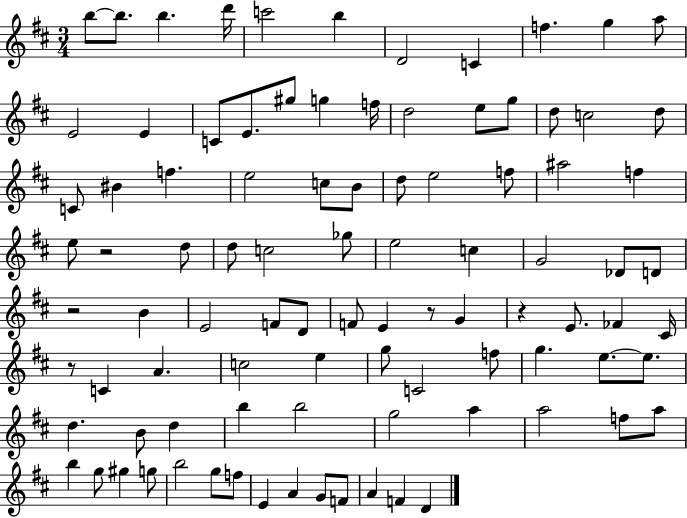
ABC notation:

X:1
T:
M:3/4
L:1/8
K:D
b- b3/2 b3 d'/2 | =c'4 b2 | D4 =C2 | =f3 g2 a |
E4 E2 | =C E3/2 ^g =g2 =f/2 | d4 e g | d =c4 d |
=C ^B2 =f3 | e4 =c B | d e4 =f | ^a4 =f2 |
e z4 d | d =c4 _g | e4 =c2 | G4 _D =D |
z4 B2 | E4 =F D | =F E2 z G2 | z2 E3/2 _F2 C/2 |
z =C2 A3 | =c4 e2 | g =C4 =f | g3 e3/2- e3/2 |
d3 B d2 | b2 b4 | g4 a2 | a4 =f a |
b2 g ^g2 =g | b4 g =f | E2 A2 G =F | A2 =F2 D2 |]